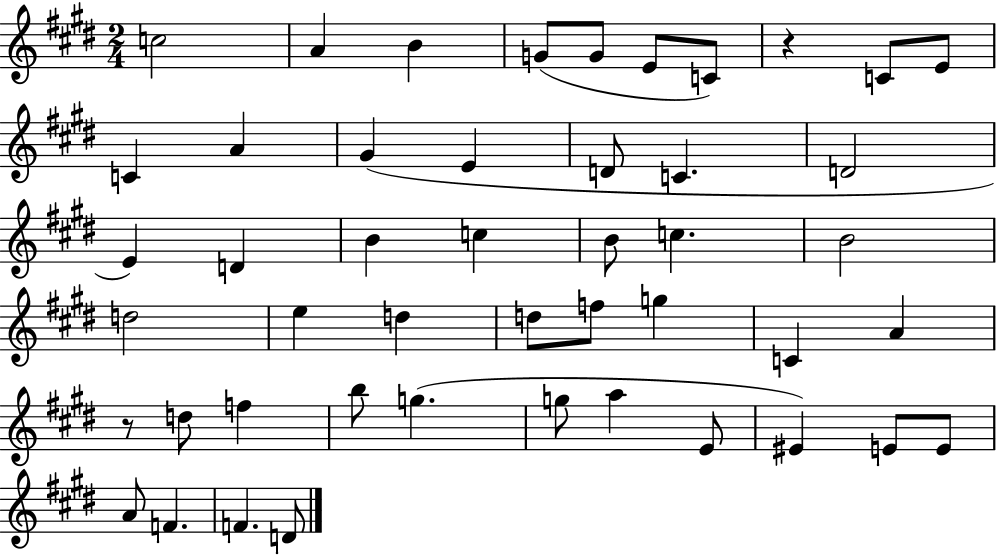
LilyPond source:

{
  \clef treble
  \numericTimeSignature
  \time 2/4
  \key e \major
  c''2 | a'4 b'4 | g'8( g'8 e'8 c'8) | r4 c'8 e'8 | \break c'4 a'4 | gis'4( e'4 | d'8 c'4. | d'2 | \break e'4) d'4 | b'4 c''4 | b'8 c''4. | b'2 | \break d''2 | e''4 d''4 | d''8 f''8 g''4 | c'4 a'4 | \break r8 d''8 f''4 | b''8 g''4.( | g''8 a''4 e'8 | eis'4) e'8 e'8 | \break a'8 f'4. | f'4. d'8 | \bar "|."
}